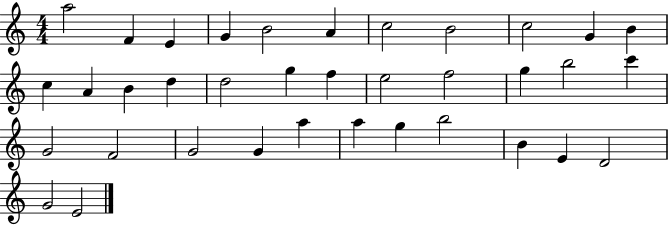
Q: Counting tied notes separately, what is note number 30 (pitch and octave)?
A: G5